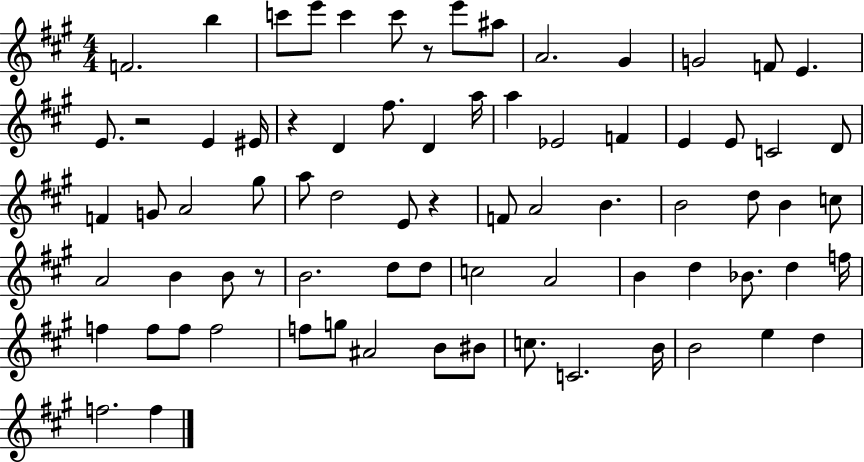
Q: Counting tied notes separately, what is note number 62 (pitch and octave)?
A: B4